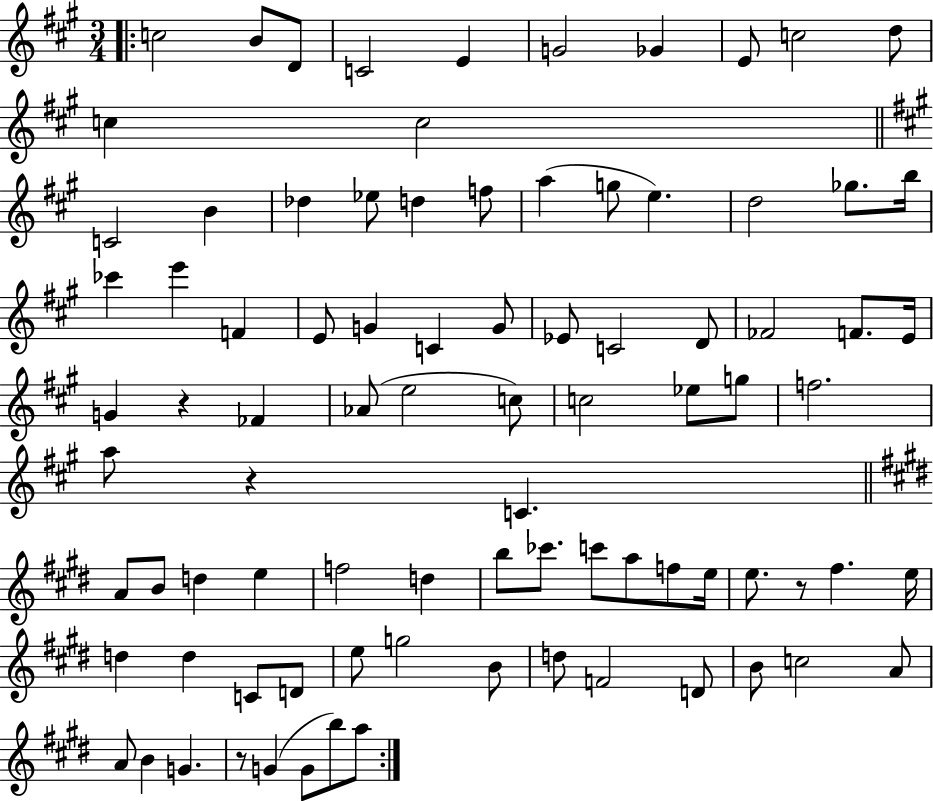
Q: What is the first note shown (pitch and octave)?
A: C5